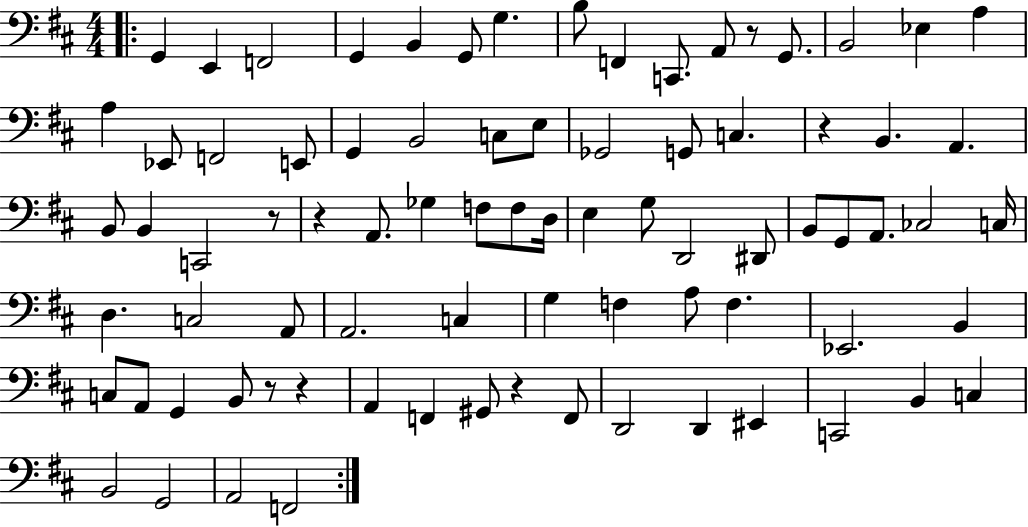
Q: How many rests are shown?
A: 7